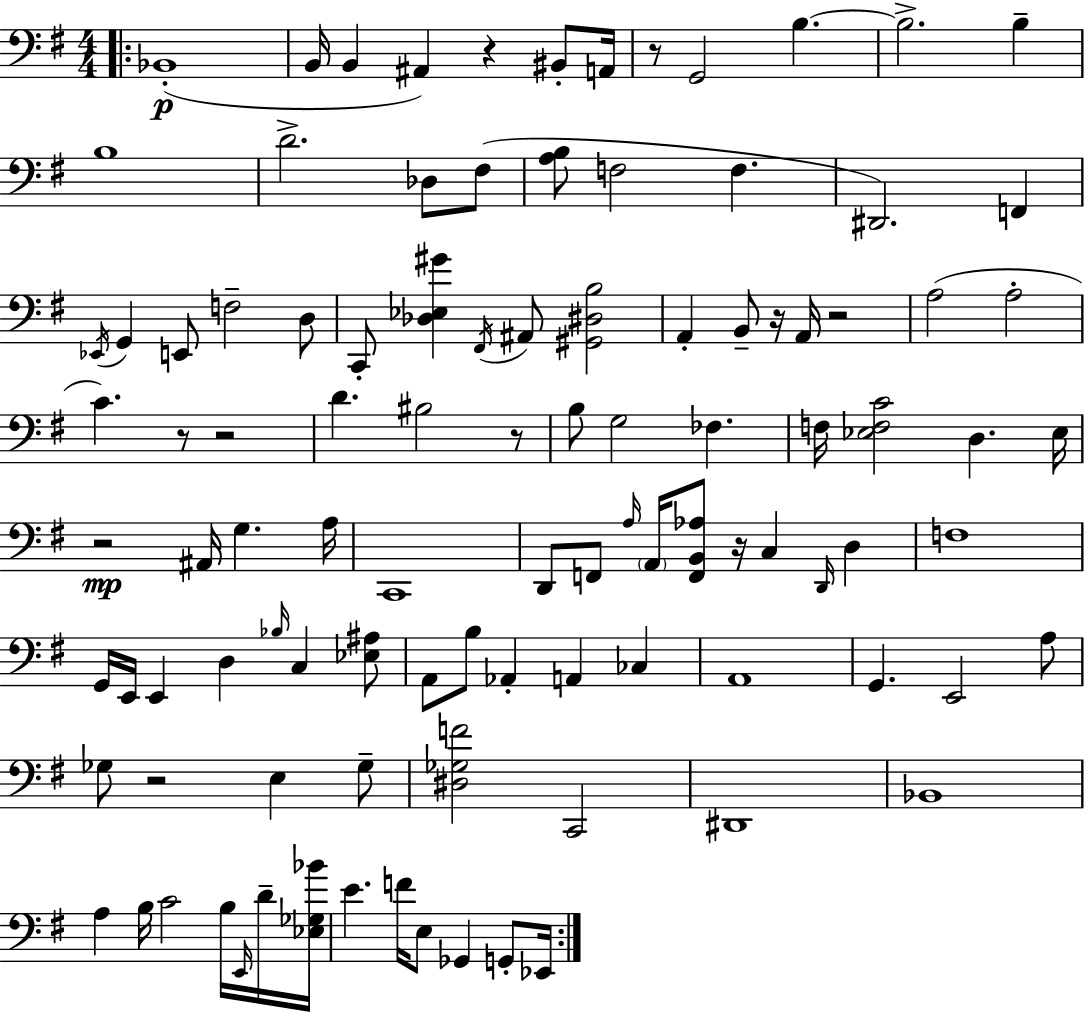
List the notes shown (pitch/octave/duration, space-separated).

Bb2/w B2/s B2/q A#2/q R/q B#2/e A2/s R/e G2/h B3/q. B3/h. B3/q B3/w D4/h. Db3/e F#3/e [A3,B3]/e F3/h F3/q. D#2/h. F2/q {Eb2/s} G2/q E2/e F3/h D3/e C2/e [Db3,Eb3,G#4]/q {F#2/s} A#2/e [G#2,D#3,B3]/h A2/q B2/e R/s A2/s R/h A3/h A3/h C4/q. R/e R/h D4/q. B#3/h R/e B3/e G3/h Fb3/q. F3/s [Eb3,F3,C4]/h D3/q. Eb3/s R/h A#2/s G3/q. A3/s C2/w D2/e F2/e {A3/s} A2/s [F2,B2,Ab3]/e R/s C3/q {D2/s} D3/q F3/w G2/s E2/s E2/q D3/q {Bb3/s} C3/q [Eb3,A#3]/e A2/e B3/e Ab2/q A2/q Cb3/q A2/w G2/q. E2/h A3/e Gb3/e R/h E3/q Gb3/e [D#3,Gb3,F4]/h C2/h D#2/w Bb2/w A3/q B3/s C4/h B3/s {E2/s} D4/s [Eb3,Gb3,Bb4]/s E4/q. F4/s E3/e Gb2/q G2/e Eb2/s